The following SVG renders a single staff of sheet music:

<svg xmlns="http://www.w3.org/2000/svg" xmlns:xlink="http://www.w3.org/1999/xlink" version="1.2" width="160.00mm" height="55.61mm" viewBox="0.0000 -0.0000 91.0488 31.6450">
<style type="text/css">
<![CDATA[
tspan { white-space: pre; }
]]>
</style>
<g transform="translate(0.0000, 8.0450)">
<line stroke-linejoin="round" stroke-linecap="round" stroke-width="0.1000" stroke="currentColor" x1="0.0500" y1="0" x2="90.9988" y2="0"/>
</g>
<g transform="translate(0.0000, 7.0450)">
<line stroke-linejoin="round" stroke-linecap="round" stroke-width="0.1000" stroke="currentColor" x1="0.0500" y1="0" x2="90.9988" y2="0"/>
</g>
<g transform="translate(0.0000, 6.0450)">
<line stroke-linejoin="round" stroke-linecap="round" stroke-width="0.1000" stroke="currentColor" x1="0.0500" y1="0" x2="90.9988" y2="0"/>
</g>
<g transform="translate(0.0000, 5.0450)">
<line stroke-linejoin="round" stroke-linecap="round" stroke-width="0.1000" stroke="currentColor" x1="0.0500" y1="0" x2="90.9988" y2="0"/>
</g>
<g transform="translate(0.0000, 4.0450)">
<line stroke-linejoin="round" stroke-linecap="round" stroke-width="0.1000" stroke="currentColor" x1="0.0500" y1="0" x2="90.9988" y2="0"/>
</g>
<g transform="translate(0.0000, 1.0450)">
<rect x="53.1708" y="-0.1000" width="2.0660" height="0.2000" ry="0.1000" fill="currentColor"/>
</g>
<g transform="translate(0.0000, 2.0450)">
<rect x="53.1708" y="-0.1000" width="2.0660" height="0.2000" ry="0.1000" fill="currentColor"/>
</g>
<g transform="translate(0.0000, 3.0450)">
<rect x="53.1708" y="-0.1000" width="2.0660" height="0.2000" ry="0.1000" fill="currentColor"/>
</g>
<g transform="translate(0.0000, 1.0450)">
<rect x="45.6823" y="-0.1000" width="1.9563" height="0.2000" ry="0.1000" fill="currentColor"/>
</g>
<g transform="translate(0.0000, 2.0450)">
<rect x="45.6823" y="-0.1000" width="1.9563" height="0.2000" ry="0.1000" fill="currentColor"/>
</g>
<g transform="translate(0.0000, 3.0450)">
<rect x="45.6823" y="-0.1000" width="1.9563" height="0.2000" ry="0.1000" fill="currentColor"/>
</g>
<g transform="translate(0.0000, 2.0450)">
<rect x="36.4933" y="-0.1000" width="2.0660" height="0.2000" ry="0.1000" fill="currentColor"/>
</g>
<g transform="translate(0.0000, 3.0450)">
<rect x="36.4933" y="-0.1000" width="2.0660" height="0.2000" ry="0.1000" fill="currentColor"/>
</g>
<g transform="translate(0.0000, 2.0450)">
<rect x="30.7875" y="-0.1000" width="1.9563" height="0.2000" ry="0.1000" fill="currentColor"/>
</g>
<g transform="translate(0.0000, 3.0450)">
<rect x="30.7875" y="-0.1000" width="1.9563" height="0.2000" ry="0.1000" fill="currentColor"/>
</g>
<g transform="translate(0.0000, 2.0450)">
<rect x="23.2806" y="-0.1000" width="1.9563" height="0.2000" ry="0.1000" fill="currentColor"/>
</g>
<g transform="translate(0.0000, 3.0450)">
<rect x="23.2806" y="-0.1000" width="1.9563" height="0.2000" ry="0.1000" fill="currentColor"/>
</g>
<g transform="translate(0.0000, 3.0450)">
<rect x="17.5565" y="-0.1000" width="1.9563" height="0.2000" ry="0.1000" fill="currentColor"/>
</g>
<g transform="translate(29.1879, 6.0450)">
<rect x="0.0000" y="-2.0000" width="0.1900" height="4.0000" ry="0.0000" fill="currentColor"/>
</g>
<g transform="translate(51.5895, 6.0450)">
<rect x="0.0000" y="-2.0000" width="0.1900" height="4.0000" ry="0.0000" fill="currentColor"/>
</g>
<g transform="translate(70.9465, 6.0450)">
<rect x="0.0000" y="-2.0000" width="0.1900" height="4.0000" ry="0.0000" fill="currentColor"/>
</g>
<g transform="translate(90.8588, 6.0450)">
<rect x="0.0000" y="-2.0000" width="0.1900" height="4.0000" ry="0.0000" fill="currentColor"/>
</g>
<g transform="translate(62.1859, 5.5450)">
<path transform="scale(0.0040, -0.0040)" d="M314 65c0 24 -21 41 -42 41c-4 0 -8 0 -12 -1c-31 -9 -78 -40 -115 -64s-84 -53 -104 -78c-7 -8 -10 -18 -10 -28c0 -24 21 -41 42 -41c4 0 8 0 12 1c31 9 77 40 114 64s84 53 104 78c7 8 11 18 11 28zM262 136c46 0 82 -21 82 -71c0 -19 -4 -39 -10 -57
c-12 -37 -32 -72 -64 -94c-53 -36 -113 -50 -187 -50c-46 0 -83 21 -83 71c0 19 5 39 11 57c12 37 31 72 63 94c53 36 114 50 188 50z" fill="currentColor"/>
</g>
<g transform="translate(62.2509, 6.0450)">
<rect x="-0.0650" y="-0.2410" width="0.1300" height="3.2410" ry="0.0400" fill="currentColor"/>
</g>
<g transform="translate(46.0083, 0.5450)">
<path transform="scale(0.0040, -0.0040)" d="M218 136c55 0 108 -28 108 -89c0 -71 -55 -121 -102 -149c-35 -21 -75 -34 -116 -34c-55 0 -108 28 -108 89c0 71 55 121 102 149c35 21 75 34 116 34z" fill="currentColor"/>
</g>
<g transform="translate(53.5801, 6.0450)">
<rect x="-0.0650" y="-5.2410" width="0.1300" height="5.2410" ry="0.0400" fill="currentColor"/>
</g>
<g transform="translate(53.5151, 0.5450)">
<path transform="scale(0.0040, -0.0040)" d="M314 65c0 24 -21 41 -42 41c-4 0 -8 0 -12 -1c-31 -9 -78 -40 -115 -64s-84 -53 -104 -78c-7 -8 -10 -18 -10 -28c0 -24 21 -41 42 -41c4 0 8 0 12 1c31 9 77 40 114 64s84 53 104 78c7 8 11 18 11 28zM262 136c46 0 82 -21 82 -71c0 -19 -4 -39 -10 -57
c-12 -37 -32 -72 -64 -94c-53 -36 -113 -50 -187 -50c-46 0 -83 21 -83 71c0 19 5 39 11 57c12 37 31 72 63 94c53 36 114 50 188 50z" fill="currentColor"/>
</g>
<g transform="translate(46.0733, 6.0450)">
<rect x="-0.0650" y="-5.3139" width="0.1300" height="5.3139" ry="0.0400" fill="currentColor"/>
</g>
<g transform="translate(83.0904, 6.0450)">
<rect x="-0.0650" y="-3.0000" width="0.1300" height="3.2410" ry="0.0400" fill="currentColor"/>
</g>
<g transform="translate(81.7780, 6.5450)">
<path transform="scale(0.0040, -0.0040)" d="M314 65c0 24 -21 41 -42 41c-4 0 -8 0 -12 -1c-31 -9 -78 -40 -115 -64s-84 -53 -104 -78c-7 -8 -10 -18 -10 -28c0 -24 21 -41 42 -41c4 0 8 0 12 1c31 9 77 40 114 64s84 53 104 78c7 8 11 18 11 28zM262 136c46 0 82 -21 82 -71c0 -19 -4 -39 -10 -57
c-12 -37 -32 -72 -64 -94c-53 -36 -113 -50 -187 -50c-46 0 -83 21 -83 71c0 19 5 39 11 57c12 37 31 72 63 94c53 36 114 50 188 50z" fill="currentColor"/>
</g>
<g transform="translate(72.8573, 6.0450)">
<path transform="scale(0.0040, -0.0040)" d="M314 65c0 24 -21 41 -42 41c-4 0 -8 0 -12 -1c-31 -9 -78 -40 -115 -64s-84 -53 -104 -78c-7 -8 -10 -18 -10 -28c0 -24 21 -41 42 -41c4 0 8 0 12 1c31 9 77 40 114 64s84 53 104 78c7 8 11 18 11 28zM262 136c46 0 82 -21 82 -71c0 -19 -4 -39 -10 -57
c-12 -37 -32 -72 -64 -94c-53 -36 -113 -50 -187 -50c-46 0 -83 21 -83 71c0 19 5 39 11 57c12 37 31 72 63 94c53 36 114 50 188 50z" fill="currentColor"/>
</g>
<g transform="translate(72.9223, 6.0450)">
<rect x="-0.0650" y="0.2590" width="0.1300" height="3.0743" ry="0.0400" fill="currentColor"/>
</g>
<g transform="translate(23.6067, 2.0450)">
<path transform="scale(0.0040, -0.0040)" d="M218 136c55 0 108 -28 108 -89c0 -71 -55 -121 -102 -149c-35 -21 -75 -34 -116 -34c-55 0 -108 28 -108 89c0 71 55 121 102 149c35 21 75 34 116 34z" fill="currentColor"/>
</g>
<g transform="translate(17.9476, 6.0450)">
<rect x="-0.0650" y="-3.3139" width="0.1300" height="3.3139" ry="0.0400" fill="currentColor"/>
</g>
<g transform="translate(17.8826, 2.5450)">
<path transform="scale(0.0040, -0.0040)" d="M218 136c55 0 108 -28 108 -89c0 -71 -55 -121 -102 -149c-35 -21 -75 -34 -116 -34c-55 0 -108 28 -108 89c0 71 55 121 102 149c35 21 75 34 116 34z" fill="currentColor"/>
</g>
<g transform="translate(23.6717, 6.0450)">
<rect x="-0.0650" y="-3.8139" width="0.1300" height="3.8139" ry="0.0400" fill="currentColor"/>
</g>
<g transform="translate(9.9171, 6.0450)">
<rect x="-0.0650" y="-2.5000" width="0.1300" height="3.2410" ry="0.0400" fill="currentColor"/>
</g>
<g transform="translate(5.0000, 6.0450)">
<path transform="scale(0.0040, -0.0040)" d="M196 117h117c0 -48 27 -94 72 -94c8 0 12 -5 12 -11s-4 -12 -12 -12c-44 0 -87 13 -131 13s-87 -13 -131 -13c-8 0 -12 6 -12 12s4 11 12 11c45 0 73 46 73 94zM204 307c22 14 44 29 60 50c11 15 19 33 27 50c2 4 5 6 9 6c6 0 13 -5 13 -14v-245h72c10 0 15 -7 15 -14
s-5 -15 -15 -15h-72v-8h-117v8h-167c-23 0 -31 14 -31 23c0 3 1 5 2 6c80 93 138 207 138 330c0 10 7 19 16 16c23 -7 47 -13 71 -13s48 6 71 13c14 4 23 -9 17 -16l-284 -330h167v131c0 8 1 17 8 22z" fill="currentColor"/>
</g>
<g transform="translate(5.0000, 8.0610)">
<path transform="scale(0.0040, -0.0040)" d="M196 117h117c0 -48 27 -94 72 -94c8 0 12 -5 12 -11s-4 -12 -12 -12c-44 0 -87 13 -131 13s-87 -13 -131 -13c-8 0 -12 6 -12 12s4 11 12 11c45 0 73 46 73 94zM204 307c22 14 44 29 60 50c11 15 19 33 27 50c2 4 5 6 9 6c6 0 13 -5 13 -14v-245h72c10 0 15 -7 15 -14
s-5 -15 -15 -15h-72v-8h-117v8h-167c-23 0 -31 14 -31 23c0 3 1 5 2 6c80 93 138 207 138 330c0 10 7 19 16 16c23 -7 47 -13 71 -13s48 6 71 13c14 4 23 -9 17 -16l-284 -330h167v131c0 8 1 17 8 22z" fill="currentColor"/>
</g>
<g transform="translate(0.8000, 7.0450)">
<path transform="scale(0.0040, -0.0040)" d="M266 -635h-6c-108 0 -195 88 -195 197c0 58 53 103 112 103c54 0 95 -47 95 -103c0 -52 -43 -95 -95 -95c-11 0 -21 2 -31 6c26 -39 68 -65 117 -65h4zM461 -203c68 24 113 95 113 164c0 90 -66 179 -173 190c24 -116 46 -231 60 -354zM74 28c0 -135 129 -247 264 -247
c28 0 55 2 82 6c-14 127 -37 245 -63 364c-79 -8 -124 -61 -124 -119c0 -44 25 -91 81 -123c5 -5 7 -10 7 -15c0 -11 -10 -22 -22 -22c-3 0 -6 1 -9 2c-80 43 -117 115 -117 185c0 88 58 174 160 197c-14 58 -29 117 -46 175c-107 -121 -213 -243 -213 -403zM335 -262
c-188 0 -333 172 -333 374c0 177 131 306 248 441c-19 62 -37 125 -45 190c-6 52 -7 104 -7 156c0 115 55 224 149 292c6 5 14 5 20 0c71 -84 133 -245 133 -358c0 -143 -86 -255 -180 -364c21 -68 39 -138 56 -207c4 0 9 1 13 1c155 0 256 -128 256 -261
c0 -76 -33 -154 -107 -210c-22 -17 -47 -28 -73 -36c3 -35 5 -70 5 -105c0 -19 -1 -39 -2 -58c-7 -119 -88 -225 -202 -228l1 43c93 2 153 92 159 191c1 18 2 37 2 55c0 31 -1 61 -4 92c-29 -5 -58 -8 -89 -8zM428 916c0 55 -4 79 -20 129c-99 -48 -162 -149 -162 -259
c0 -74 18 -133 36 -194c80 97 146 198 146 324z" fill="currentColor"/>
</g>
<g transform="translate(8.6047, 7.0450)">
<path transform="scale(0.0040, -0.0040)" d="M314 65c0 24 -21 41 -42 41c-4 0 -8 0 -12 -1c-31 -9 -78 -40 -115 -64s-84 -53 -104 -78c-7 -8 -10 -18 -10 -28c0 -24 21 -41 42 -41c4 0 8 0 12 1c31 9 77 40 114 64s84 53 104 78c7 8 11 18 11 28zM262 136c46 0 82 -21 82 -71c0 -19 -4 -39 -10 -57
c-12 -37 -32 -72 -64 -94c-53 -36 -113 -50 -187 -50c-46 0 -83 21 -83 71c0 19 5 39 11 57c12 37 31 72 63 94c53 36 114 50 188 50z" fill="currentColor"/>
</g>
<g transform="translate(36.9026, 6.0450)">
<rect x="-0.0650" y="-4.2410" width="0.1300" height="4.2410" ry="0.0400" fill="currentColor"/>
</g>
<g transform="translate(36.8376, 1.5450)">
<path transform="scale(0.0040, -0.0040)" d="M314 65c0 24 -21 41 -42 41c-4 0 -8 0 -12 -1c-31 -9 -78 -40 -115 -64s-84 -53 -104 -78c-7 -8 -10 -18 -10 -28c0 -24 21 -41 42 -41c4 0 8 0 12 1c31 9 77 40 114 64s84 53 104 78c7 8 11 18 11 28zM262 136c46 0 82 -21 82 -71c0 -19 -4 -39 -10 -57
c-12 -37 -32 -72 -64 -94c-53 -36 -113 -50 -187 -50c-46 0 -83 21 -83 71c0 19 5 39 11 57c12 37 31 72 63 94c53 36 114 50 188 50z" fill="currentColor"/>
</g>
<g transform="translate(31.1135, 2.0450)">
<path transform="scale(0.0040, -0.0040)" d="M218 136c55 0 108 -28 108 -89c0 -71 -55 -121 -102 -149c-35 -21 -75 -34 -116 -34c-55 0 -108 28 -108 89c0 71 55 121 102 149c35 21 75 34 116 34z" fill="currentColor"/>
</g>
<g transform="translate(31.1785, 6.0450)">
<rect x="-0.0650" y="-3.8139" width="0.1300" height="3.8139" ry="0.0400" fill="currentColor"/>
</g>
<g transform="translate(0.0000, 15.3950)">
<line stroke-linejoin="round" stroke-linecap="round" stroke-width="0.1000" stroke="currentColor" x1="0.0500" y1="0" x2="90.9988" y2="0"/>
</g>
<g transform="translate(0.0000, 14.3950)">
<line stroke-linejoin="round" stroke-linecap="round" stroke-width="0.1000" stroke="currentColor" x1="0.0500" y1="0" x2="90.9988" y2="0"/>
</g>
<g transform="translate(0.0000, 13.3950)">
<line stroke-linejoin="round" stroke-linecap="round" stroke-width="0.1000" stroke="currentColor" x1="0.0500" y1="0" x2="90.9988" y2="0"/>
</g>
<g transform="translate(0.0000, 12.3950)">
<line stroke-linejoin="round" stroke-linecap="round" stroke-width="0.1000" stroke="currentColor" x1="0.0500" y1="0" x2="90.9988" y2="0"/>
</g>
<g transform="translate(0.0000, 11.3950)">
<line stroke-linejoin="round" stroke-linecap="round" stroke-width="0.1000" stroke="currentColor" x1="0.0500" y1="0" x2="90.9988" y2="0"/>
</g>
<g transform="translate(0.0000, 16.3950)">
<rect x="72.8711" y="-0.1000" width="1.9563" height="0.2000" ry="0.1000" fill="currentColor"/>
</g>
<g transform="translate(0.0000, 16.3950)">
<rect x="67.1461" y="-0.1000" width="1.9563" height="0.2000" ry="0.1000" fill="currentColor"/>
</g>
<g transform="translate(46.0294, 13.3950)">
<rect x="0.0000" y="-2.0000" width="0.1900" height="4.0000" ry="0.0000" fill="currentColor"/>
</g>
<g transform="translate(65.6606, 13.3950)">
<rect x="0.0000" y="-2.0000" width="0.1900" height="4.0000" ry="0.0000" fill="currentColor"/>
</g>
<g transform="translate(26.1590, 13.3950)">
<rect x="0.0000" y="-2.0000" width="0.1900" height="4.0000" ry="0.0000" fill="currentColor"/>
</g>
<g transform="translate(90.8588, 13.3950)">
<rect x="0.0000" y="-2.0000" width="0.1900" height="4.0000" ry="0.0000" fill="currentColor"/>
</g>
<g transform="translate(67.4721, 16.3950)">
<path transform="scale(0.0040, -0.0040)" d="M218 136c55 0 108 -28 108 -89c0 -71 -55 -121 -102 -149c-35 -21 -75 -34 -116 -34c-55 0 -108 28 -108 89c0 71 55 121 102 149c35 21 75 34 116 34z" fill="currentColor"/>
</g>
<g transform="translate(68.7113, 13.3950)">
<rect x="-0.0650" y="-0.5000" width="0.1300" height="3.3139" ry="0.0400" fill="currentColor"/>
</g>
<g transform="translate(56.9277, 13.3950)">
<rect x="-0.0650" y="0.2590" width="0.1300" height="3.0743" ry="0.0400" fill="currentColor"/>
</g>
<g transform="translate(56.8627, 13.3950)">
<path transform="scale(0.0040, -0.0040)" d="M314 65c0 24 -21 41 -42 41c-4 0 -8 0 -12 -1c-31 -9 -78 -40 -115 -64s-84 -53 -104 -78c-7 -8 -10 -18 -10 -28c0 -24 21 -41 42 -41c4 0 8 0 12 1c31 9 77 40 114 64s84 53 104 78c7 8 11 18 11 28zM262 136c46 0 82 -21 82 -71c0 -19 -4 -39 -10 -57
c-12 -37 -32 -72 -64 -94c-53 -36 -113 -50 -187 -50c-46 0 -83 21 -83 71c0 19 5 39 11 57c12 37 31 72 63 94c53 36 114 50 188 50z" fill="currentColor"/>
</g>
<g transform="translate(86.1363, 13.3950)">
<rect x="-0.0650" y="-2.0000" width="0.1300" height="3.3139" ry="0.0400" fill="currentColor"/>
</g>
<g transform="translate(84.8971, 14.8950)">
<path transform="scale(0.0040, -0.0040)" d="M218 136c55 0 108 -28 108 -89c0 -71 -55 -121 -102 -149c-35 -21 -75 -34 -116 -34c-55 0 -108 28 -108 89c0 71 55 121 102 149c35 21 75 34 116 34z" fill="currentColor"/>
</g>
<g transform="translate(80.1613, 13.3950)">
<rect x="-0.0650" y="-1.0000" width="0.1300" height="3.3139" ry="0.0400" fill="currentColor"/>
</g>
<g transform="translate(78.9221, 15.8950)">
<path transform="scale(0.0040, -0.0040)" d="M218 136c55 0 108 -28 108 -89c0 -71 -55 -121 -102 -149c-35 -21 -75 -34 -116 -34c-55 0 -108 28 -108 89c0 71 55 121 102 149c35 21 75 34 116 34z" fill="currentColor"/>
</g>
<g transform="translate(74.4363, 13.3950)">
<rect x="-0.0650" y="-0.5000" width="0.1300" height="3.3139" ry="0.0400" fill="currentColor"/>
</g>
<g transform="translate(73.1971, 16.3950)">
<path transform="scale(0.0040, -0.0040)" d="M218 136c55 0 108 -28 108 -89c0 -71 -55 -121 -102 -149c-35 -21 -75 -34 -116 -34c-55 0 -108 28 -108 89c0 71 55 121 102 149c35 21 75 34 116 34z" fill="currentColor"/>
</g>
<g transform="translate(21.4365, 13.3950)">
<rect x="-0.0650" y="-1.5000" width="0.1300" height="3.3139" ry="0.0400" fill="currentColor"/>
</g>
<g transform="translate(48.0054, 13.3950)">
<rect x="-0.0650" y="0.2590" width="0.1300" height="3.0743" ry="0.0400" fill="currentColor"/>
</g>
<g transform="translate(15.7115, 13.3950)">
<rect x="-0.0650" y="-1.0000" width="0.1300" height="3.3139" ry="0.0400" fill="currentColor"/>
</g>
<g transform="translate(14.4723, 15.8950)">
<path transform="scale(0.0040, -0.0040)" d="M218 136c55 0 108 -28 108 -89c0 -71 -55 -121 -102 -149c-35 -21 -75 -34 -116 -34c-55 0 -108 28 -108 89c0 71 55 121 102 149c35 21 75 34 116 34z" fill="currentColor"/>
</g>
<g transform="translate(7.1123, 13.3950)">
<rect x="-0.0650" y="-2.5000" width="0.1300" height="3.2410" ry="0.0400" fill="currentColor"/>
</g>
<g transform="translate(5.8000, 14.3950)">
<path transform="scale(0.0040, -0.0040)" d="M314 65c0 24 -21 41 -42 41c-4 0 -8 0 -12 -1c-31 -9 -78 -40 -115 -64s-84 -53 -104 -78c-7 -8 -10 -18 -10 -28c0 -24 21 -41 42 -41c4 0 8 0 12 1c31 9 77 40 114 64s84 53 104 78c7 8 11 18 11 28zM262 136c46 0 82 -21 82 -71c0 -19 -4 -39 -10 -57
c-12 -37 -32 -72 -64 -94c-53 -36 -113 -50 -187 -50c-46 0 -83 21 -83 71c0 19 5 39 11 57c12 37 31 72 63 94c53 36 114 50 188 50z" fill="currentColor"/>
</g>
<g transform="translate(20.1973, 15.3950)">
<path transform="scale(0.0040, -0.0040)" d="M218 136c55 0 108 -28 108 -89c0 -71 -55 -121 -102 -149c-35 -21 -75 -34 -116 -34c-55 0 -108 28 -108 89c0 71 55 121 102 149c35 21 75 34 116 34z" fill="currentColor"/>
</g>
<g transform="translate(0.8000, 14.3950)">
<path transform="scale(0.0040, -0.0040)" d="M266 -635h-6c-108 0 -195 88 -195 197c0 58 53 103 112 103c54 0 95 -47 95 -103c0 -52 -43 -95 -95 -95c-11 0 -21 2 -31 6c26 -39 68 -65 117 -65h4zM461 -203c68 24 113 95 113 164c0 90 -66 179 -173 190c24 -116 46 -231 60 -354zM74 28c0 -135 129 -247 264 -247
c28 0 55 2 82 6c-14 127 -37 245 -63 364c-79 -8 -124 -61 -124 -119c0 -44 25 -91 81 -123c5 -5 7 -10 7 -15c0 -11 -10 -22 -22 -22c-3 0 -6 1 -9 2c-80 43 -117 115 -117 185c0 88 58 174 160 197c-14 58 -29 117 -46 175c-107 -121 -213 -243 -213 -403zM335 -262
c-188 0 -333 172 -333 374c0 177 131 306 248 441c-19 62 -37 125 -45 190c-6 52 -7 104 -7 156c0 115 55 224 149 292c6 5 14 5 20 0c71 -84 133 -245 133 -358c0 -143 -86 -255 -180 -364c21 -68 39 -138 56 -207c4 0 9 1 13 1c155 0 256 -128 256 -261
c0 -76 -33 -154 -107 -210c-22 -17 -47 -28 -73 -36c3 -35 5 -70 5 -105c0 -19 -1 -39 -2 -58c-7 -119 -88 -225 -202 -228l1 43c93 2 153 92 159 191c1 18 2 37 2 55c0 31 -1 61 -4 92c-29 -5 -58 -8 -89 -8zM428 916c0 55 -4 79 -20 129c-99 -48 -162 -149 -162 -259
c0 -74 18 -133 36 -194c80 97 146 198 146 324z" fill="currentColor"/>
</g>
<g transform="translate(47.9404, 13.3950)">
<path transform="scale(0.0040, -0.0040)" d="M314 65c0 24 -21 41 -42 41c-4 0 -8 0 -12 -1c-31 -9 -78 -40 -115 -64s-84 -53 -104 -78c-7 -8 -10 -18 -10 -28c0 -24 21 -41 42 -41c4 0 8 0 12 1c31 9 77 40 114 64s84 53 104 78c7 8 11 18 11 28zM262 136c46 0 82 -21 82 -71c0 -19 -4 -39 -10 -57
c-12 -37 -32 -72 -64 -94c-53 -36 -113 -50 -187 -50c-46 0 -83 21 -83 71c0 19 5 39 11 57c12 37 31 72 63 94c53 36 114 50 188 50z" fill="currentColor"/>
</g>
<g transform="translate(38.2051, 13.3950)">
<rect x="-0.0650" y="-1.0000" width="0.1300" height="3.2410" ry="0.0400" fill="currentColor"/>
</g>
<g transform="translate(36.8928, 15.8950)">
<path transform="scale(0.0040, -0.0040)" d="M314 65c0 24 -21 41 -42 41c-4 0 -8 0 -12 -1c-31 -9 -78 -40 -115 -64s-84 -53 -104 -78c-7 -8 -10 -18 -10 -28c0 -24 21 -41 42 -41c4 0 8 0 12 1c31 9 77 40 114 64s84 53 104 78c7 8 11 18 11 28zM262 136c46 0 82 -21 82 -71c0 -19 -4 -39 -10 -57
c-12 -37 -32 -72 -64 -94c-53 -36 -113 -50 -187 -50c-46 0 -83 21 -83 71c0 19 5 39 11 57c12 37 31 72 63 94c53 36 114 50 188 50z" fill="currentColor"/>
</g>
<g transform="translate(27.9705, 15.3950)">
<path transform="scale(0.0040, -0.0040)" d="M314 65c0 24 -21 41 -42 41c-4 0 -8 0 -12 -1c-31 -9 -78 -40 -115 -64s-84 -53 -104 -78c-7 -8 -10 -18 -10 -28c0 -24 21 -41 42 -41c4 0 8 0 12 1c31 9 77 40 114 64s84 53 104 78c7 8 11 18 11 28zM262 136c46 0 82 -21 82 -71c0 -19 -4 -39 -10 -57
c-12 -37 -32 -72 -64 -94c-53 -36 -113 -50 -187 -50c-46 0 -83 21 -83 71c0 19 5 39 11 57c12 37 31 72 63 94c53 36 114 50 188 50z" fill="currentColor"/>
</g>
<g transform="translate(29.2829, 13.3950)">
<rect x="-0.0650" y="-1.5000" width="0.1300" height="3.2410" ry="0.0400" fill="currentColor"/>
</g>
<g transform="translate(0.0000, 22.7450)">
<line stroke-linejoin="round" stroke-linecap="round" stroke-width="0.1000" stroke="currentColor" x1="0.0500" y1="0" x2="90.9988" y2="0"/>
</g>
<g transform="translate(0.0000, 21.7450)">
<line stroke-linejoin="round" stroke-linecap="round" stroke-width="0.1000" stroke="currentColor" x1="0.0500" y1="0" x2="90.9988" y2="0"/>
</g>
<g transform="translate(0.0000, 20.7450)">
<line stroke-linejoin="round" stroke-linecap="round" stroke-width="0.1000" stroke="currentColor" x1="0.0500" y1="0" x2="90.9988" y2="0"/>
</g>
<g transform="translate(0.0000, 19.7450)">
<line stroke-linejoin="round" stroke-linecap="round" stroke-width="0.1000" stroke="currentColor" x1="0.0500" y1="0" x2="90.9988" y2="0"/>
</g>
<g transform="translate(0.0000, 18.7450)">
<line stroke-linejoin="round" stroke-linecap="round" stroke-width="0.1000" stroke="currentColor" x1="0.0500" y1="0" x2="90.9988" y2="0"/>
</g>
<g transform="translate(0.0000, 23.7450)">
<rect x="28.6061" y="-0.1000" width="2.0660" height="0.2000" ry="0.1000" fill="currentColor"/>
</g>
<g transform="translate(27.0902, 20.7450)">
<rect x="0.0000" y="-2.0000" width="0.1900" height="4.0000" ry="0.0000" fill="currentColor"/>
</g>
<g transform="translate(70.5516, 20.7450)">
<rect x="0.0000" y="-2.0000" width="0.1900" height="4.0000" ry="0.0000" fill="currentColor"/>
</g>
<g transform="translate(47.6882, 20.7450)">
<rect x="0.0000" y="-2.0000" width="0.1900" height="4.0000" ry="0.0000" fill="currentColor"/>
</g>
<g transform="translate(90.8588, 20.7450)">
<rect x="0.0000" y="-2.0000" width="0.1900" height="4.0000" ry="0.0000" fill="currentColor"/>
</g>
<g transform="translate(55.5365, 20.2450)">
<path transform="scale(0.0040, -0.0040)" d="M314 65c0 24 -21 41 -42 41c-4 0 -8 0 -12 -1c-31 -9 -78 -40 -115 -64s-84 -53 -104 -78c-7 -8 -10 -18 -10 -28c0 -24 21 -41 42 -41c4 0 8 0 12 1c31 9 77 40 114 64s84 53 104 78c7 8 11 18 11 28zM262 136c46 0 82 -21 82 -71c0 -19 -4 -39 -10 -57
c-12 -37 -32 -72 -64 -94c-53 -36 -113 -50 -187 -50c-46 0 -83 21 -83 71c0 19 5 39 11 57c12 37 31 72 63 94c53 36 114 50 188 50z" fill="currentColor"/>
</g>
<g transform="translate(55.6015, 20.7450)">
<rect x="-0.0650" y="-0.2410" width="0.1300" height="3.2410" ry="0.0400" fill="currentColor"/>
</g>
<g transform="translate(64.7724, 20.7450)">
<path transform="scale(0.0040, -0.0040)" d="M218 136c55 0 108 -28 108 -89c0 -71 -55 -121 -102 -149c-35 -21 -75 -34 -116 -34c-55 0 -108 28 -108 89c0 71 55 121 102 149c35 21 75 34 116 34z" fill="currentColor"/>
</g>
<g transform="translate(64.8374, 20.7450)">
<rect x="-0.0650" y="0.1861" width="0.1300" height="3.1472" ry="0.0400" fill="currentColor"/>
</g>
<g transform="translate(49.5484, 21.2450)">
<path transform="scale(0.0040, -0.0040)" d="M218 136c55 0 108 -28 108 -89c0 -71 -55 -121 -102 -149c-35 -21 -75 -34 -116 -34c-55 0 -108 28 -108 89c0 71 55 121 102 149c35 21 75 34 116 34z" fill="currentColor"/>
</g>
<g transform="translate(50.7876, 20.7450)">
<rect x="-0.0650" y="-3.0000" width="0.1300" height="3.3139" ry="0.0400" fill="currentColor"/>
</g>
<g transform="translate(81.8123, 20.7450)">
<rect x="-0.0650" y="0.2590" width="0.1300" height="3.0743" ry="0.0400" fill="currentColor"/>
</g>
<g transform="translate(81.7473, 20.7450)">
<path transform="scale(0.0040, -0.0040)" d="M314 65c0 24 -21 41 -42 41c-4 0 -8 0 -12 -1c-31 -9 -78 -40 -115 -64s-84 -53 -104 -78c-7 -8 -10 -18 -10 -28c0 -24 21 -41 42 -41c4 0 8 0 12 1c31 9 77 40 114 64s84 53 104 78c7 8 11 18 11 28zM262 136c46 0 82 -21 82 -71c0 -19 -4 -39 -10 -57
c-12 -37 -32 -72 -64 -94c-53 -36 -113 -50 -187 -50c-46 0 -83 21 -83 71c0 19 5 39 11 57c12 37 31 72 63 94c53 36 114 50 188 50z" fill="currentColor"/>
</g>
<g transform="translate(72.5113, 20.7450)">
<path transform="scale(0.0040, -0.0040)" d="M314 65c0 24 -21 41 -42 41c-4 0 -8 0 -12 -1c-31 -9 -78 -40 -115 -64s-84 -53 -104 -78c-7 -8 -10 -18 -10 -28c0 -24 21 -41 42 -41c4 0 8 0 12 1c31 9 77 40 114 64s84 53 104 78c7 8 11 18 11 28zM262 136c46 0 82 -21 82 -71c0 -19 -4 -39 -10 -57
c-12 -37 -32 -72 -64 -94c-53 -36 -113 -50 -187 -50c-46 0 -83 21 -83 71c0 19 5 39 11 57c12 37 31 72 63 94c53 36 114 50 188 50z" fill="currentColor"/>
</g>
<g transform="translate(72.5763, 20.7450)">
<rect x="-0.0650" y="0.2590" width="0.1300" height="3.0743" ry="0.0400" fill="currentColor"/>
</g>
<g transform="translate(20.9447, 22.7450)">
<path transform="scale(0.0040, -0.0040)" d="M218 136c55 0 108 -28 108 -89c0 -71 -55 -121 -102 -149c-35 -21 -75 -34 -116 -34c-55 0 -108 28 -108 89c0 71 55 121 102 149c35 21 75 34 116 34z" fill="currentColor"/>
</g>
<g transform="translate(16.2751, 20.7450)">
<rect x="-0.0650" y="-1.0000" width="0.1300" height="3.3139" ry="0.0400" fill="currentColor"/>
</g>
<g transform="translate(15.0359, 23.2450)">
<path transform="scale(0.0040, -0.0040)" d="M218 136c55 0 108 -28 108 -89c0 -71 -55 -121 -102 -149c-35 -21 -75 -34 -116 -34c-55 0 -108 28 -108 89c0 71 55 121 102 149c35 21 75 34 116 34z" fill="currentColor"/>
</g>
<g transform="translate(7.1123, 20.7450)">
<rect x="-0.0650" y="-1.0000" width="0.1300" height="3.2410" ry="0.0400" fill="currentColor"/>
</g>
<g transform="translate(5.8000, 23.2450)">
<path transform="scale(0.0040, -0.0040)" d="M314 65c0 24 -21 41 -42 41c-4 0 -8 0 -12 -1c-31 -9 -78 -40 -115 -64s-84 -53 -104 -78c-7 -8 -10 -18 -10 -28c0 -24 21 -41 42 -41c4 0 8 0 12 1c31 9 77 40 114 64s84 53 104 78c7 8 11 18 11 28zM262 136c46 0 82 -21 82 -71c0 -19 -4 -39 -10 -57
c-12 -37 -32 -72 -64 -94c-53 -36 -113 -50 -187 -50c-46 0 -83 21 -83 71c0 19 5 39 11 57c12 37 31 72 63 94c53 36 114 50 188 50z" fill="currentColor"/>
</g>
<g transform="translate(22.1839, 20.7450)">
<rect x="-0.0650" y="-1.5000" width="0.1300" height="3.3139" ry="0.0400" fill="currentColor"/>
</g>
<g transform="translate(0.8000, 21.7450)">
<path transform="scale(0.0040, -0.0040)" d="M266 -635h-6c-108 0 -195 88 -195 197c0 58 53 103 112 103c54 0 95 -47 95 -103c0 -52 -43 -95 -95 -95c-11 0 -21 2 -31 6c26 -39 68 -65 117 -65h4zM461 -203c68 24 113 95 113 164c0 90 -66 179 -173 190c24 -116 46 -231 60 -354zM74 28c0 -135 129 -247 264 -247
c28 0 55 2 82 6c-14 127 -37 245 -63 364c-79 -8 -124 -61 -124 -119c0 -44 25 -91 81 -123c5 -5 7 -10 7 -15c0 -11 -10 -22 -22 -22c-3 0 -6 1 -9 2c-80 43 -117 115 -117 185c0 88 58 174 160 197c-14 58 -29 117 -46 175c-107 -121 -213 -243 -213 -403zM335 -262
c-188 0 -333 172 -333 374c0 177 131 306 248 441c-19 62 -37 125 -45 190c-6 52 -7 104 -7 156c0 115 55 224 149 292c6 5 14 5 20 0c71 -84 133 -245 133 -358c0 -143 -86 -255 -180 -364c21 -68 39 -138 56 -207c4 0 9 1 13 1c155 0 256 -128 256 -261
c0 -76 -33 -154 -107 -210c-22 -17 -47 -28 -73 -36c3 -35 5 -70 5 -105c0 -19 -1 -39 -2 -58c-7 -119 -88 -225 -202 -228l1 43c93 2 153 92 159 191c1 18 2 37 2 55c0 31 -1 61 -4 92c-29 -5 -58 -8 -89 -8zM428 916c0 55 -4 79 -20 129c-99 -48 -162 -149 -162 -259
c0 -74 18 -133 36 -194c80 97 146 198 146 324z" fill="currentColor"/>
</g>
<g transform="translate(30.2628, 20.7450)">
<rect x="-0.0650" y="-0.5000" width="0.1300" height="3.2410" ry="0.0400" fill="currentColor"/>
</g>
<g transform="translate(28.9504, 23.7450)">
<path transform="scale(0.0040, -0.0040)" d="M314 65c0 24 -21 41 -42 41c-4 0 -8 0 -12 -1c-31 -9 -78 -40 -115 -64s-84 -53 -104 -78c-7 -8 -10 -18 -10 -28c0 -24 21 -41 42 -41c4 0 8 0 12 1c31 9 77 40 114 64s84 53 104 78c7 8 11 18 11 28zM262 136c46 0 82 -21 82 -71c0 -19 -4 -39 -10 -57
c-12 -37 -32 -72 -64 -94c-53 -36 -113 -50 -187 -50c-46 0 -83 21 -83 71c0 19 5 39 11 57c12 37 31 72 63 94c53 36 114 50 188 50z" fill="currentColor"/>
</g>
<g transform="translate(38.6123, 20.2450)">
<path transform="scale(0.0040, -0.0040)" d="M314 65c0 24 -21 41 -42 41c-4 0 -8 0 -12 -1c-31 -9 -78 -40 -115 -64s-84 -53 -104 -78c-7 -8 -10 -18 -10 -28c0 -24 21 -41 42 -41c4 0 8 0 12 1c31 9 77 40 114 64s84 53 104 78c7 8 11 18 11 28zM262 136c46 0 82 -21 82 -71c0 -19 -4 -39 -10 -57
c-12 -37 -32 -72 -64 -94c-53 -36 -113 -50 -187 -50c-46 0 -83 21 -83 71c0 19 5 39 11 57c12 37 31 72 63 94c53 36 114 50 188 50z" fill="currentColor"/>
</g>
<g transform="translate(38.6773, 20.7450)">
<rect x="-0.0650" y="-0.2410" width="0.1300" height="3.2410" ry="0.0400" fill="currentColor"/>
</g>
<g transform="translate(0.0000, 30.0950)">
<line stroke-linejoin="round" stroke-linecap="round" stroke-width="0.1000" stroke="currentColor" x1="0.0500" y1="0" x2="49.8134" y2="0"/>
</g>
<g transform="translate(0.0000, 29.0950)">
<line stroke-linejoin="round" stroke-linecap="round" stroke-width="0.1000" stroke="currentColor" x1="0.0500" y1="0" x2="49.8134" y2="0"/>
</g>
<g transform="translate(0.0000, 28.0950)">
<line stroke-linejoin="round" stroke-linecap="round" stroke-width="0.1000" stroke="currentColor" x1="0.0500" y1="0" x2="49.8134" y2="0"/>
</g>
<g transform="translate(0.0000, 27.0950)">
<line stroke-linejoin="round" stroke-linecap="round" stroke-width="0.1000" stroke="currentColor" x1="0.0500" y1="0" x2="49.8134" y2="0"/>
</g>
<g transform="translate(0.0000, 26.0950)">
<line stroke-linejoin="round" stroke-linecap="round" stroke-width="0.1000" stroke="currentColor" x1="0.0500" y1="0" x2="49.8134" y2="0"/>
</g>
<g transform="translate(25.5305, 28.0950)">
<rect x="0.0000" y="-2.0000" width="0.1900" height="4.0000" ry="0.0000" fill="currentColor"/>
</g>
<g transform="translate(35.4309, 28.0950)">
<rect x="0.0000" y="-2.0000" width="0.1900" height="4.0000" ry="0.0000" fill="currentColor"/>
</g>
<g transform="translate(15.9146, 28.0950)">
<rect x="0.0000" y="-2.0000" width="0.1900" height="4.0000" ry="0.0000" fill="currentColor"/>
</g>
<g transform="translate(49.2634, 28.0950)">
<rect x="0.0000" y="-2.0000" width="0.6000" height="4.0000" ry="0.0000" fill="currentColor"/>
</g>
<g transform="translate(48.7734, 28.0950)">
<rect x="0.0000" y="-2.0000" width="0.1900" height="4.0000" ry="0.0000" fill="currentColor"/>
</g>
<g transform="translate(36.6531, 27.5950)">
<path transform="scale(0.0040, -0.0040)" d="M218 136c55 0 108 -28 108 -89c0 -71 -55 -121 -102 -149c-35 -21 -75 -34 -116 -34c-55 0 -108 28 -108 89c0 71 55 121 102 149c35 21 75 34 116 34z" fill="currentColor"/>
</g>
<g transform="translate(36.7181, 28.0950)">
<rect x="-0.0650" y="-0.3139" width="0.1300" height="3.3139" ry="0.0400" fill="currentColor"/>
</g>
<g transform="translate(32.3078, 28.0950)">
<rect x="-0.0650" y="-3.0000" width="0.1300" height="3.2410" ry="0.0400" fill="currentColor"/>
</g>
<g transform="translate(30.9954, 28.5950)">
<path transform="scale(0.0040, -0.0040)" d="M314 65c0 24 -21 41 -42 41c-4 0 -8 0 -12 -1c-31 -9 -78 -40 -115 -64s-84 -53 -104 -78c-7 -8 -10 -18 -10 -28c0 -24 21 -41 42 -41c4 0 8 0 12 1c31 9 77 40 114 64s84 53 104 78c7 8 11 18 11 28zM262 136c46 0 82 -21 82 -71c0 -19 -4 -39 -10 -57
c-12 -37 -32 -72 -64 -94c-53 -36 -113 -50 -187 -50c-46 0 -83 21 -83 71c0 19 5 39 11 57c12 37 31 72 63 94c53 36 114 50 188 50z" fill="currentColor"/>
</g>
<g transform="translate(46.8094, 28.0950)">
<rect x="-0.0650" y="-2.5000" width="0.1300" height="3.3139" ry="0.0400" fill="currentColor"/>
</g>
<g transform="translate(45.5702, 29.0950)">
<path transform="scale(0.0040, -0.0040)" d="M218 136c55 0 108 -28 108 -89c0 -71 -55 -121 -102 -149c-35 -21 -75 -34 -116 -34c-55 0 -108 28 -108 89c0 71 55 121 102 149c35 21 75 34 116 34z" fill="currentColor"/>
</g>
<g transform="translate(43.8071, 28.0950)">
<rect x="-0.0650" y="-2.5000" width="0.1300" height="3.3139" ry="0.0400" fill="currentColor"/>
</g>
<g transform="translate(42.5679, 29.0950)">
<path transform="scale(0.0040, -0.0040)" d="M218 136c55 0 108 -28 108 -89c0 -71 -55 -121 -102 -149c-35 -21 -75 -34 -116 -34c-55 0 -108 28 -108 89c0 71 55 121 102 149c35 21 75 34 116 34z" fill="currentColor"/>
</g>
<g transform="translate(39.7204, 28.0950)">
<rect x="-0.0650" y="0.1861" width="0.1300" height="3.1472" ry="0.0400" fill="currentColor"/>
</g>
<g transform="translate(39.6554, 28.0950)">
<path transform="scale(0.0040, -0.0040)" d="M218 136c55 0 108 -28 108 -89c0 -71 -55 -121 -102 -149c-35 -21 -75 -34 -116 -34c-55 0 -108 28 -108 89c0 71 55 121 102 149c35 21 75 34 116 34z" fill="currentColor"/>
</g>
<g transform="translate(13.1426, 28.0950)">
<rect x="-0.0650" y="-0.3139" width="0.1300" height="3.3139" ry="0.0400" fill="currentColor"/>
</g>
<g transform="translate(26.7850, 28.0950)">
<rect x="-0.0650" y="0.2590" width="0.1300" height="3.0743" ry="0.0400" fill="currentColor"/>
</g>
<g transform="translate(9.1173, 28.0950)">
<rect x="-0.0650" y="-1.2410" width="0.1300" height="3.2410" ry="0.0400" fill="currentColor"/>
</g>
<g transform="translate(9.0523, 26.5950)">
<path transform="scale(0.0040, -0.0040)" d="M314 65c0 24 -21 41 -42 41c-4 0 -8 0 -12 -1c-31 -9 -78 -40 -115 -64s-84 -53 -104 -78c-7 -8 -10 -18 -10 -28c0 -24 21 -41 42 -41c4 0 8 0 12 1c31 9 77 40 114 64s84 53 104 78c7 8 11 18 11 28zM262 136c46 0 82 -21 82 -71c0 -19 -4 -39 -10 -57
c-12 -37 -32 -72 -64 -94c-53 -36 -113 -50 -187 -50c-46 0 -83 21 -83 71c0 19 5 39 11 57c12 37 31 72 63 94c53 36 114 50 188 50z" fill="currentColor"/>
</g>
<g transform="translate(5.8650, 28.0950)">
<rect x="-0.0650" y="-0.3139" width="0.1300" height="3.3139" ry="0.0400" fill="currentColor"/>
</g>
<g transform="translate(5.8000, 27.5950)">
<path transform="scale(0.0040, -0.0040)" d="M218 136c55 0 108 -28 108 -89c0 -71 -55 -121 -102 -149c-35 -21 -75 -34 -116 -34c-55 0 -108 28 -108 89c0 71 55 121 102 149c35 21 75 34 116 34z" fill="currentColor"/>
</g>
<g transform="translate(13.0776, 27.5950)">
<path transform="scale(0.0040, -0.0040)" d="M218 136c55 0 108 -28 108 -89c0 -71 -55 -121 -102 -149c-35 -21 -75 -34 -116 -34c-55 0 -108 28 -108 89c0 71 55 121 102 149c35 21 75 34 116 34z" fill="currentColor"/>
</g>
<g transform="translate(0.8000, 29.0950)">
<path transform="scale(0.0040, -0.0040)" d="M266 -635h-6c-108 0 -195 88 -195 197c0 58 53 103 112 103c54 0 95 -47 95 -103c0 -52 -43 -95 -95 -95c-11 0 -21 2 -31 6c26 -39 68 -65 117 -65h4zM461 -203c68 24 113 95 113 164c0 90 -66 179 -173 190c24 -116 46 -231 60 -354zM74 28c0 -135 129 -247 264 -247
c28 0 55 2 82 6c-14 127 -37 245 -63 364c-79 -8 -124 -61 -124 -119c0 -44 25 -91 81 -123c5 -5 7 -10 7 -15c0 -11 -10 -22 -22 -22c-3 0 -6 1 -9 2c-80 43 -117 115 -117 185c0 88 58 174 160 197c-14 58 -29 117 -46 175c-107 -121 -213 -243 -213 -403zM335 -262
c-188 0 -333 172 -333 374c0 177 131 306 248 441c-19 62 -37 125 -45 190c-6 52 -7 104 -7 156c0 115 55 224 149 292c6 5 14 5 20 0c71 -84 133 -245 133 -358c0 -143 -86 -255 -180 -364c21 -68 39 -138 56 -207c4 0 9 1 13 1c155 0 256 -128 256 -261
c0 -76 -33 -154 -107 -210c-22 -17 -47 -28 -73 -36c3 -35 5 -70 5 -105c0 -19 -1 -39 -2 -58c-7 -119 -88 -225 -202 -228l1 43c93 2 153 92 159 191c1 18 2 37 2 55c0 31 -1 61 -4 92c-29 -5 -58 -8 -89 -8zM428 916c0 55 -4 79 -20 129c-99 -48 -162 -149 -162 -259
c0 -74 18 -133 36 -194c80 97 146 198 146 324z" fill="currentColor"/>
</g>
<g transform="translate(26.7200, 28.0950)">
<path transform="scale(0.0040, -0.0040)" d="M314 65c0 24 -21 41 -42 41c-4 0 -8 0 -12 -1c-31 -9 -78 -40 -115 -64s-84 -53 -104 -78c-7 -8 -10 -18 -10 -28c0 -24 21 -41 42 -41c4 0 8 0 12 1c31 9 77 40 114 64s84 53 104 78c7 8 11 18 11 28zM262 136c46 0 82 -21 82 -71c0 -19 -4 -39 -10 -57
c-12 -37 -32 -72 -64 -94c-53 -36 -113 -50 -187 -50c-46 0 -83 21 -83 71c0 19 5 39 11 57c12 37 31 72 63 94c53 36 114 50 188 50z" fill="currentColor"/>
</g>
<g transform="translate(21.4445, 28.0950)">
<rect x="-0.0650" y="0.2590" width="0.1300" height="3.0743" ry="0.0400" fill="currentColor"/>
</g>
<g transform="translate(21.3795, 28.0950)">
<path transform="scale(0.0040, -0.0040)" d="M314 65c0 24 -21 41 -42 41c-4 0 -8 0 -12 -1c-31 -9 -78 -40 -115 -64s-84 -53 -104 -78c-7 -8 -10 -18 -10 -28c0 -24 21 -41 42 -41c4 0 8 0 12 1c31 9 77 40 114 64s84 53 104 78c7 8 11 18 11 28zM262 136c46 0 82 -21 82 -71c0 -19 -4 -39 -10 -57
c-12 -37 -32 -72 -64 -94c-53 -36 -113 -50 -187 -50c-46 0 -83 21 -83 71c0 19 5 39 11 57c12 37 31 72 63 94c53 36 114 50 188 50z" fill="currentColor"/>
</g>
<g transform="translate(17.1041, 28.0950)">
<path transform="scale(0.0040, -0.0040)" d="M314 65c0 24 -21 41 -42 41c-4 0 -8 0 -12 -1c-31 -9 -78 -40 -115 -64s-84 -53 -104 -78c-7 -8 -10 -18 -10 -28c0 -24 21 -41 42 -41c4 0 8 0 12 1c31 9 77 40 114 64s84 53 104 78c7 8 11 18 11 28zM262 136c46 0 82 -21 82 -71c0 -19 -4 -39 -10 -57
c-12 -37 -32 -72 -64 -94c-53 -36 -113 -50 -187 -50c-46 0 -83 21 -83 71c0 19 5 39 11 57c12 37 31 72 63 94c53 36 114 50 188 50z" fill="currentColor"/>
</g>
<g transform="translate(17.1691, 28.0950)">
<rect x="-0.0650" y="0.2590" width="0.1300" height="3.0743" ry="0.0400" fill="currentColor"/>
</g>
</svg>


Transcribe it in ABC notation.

X:1
T:
M:4/4
L:1/8
K:C
G4 b2 c'2 | c'2 d'4 f'2 | f'4 c4 | B4 A4 |
G4 D2 E2 | E4 D4 | B4 B4 | C2 C2 D2 F2 |
D4 D2 E2 | C4 c4 | A2 c4 B2 | B4 B4 |
c2 e4 c2 | B4 B4 | B4 A4 | c2 B2 G2 G2 |]